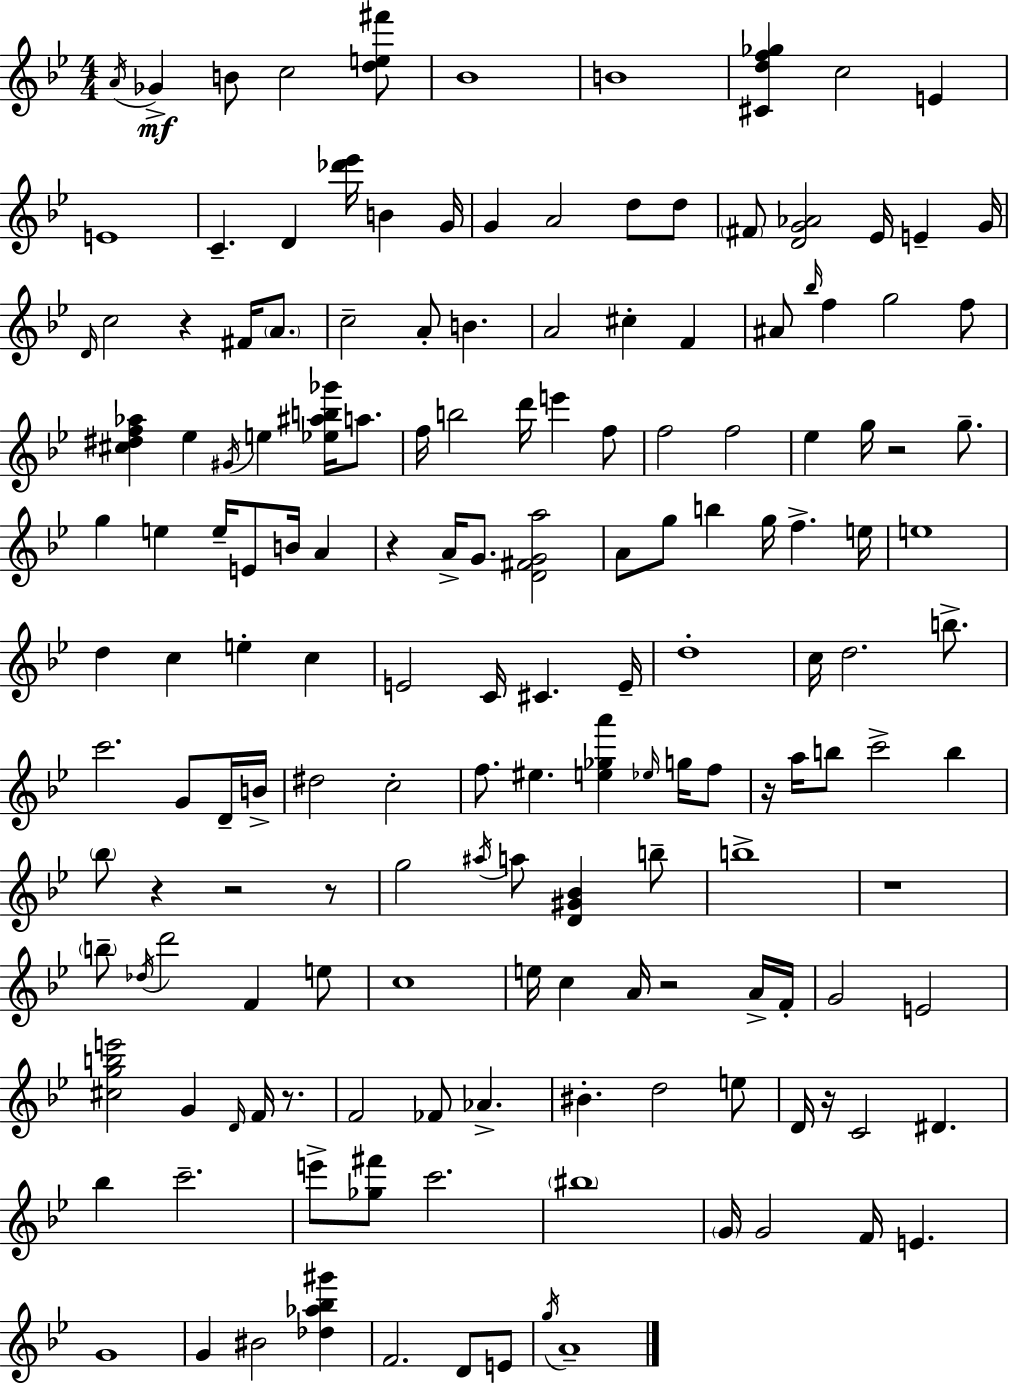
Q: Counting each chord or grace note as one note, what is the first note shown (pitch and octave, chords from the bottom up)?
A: A4